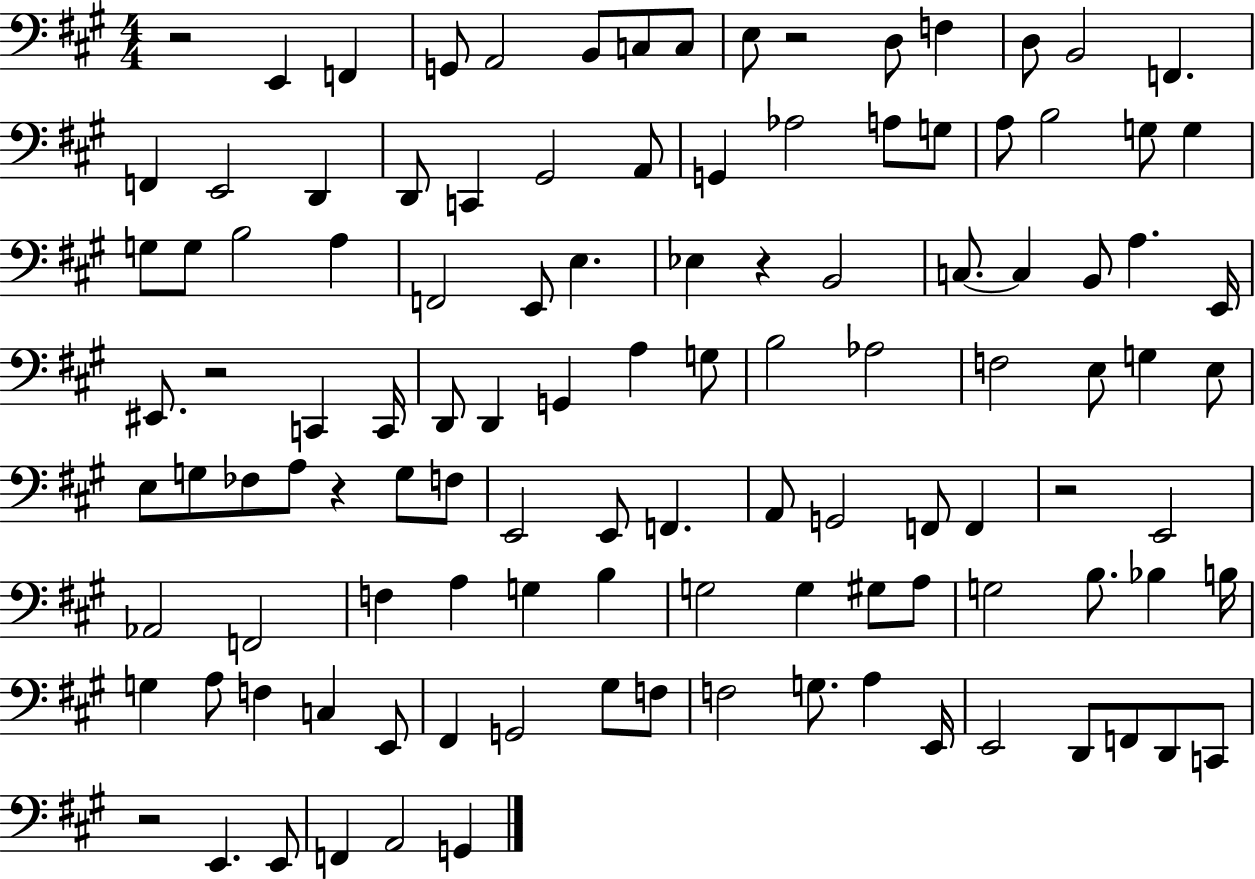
X:1
T:
M:4/4
L:1/8
K:A clef=bass
z4 E,,2 =F,,2 | =G,, A,,4 B,, =C, =C, | E, z4 D, =F,2 | D, B,,4 =F,,3 |
=F,,2 E,,4 D,,2 | D,, =C,,2 G,,4 A,, | =G,,2 _A,4 =A, =G, | A, B,4 =G, =G,2 |
=G, =G, B,4 A,2 | =F,,4 E,, E,3 | _E,2 z2 B,,4 | =C,3/2- =C,2 B,, A,3 E,,/2 |
^E,,3/2 z4 =C,,2 =C,,/2 | D,, D,,2 =G,,2 A,2 =G, | B,4 _A,4 | =F,4 E, =G,2 E, |
E, =G, _F, A, z2 =G, =F, | E,,4 E,, =F,,3 | A,, =G,,4 =F,, =F,,2 | z4 E,,4 |
_A,,4 =F,,4 | =F,2 A,2 =G,2 B,2 | =G,4 =G,2 ^G, A, | =G,4 B,3/2 _B,2 =B,/2 |
=G,2 A, =F,2 =C,2 E,, | F,,2 =G,,4 ^G, =F, | =F,4 =G,3/2 A,2 E,,/2 | E,,4 D,, =F,, D,, =C,, |
z4 E,,3 E,, | =F,,2 A,,4 =G,,2 |]